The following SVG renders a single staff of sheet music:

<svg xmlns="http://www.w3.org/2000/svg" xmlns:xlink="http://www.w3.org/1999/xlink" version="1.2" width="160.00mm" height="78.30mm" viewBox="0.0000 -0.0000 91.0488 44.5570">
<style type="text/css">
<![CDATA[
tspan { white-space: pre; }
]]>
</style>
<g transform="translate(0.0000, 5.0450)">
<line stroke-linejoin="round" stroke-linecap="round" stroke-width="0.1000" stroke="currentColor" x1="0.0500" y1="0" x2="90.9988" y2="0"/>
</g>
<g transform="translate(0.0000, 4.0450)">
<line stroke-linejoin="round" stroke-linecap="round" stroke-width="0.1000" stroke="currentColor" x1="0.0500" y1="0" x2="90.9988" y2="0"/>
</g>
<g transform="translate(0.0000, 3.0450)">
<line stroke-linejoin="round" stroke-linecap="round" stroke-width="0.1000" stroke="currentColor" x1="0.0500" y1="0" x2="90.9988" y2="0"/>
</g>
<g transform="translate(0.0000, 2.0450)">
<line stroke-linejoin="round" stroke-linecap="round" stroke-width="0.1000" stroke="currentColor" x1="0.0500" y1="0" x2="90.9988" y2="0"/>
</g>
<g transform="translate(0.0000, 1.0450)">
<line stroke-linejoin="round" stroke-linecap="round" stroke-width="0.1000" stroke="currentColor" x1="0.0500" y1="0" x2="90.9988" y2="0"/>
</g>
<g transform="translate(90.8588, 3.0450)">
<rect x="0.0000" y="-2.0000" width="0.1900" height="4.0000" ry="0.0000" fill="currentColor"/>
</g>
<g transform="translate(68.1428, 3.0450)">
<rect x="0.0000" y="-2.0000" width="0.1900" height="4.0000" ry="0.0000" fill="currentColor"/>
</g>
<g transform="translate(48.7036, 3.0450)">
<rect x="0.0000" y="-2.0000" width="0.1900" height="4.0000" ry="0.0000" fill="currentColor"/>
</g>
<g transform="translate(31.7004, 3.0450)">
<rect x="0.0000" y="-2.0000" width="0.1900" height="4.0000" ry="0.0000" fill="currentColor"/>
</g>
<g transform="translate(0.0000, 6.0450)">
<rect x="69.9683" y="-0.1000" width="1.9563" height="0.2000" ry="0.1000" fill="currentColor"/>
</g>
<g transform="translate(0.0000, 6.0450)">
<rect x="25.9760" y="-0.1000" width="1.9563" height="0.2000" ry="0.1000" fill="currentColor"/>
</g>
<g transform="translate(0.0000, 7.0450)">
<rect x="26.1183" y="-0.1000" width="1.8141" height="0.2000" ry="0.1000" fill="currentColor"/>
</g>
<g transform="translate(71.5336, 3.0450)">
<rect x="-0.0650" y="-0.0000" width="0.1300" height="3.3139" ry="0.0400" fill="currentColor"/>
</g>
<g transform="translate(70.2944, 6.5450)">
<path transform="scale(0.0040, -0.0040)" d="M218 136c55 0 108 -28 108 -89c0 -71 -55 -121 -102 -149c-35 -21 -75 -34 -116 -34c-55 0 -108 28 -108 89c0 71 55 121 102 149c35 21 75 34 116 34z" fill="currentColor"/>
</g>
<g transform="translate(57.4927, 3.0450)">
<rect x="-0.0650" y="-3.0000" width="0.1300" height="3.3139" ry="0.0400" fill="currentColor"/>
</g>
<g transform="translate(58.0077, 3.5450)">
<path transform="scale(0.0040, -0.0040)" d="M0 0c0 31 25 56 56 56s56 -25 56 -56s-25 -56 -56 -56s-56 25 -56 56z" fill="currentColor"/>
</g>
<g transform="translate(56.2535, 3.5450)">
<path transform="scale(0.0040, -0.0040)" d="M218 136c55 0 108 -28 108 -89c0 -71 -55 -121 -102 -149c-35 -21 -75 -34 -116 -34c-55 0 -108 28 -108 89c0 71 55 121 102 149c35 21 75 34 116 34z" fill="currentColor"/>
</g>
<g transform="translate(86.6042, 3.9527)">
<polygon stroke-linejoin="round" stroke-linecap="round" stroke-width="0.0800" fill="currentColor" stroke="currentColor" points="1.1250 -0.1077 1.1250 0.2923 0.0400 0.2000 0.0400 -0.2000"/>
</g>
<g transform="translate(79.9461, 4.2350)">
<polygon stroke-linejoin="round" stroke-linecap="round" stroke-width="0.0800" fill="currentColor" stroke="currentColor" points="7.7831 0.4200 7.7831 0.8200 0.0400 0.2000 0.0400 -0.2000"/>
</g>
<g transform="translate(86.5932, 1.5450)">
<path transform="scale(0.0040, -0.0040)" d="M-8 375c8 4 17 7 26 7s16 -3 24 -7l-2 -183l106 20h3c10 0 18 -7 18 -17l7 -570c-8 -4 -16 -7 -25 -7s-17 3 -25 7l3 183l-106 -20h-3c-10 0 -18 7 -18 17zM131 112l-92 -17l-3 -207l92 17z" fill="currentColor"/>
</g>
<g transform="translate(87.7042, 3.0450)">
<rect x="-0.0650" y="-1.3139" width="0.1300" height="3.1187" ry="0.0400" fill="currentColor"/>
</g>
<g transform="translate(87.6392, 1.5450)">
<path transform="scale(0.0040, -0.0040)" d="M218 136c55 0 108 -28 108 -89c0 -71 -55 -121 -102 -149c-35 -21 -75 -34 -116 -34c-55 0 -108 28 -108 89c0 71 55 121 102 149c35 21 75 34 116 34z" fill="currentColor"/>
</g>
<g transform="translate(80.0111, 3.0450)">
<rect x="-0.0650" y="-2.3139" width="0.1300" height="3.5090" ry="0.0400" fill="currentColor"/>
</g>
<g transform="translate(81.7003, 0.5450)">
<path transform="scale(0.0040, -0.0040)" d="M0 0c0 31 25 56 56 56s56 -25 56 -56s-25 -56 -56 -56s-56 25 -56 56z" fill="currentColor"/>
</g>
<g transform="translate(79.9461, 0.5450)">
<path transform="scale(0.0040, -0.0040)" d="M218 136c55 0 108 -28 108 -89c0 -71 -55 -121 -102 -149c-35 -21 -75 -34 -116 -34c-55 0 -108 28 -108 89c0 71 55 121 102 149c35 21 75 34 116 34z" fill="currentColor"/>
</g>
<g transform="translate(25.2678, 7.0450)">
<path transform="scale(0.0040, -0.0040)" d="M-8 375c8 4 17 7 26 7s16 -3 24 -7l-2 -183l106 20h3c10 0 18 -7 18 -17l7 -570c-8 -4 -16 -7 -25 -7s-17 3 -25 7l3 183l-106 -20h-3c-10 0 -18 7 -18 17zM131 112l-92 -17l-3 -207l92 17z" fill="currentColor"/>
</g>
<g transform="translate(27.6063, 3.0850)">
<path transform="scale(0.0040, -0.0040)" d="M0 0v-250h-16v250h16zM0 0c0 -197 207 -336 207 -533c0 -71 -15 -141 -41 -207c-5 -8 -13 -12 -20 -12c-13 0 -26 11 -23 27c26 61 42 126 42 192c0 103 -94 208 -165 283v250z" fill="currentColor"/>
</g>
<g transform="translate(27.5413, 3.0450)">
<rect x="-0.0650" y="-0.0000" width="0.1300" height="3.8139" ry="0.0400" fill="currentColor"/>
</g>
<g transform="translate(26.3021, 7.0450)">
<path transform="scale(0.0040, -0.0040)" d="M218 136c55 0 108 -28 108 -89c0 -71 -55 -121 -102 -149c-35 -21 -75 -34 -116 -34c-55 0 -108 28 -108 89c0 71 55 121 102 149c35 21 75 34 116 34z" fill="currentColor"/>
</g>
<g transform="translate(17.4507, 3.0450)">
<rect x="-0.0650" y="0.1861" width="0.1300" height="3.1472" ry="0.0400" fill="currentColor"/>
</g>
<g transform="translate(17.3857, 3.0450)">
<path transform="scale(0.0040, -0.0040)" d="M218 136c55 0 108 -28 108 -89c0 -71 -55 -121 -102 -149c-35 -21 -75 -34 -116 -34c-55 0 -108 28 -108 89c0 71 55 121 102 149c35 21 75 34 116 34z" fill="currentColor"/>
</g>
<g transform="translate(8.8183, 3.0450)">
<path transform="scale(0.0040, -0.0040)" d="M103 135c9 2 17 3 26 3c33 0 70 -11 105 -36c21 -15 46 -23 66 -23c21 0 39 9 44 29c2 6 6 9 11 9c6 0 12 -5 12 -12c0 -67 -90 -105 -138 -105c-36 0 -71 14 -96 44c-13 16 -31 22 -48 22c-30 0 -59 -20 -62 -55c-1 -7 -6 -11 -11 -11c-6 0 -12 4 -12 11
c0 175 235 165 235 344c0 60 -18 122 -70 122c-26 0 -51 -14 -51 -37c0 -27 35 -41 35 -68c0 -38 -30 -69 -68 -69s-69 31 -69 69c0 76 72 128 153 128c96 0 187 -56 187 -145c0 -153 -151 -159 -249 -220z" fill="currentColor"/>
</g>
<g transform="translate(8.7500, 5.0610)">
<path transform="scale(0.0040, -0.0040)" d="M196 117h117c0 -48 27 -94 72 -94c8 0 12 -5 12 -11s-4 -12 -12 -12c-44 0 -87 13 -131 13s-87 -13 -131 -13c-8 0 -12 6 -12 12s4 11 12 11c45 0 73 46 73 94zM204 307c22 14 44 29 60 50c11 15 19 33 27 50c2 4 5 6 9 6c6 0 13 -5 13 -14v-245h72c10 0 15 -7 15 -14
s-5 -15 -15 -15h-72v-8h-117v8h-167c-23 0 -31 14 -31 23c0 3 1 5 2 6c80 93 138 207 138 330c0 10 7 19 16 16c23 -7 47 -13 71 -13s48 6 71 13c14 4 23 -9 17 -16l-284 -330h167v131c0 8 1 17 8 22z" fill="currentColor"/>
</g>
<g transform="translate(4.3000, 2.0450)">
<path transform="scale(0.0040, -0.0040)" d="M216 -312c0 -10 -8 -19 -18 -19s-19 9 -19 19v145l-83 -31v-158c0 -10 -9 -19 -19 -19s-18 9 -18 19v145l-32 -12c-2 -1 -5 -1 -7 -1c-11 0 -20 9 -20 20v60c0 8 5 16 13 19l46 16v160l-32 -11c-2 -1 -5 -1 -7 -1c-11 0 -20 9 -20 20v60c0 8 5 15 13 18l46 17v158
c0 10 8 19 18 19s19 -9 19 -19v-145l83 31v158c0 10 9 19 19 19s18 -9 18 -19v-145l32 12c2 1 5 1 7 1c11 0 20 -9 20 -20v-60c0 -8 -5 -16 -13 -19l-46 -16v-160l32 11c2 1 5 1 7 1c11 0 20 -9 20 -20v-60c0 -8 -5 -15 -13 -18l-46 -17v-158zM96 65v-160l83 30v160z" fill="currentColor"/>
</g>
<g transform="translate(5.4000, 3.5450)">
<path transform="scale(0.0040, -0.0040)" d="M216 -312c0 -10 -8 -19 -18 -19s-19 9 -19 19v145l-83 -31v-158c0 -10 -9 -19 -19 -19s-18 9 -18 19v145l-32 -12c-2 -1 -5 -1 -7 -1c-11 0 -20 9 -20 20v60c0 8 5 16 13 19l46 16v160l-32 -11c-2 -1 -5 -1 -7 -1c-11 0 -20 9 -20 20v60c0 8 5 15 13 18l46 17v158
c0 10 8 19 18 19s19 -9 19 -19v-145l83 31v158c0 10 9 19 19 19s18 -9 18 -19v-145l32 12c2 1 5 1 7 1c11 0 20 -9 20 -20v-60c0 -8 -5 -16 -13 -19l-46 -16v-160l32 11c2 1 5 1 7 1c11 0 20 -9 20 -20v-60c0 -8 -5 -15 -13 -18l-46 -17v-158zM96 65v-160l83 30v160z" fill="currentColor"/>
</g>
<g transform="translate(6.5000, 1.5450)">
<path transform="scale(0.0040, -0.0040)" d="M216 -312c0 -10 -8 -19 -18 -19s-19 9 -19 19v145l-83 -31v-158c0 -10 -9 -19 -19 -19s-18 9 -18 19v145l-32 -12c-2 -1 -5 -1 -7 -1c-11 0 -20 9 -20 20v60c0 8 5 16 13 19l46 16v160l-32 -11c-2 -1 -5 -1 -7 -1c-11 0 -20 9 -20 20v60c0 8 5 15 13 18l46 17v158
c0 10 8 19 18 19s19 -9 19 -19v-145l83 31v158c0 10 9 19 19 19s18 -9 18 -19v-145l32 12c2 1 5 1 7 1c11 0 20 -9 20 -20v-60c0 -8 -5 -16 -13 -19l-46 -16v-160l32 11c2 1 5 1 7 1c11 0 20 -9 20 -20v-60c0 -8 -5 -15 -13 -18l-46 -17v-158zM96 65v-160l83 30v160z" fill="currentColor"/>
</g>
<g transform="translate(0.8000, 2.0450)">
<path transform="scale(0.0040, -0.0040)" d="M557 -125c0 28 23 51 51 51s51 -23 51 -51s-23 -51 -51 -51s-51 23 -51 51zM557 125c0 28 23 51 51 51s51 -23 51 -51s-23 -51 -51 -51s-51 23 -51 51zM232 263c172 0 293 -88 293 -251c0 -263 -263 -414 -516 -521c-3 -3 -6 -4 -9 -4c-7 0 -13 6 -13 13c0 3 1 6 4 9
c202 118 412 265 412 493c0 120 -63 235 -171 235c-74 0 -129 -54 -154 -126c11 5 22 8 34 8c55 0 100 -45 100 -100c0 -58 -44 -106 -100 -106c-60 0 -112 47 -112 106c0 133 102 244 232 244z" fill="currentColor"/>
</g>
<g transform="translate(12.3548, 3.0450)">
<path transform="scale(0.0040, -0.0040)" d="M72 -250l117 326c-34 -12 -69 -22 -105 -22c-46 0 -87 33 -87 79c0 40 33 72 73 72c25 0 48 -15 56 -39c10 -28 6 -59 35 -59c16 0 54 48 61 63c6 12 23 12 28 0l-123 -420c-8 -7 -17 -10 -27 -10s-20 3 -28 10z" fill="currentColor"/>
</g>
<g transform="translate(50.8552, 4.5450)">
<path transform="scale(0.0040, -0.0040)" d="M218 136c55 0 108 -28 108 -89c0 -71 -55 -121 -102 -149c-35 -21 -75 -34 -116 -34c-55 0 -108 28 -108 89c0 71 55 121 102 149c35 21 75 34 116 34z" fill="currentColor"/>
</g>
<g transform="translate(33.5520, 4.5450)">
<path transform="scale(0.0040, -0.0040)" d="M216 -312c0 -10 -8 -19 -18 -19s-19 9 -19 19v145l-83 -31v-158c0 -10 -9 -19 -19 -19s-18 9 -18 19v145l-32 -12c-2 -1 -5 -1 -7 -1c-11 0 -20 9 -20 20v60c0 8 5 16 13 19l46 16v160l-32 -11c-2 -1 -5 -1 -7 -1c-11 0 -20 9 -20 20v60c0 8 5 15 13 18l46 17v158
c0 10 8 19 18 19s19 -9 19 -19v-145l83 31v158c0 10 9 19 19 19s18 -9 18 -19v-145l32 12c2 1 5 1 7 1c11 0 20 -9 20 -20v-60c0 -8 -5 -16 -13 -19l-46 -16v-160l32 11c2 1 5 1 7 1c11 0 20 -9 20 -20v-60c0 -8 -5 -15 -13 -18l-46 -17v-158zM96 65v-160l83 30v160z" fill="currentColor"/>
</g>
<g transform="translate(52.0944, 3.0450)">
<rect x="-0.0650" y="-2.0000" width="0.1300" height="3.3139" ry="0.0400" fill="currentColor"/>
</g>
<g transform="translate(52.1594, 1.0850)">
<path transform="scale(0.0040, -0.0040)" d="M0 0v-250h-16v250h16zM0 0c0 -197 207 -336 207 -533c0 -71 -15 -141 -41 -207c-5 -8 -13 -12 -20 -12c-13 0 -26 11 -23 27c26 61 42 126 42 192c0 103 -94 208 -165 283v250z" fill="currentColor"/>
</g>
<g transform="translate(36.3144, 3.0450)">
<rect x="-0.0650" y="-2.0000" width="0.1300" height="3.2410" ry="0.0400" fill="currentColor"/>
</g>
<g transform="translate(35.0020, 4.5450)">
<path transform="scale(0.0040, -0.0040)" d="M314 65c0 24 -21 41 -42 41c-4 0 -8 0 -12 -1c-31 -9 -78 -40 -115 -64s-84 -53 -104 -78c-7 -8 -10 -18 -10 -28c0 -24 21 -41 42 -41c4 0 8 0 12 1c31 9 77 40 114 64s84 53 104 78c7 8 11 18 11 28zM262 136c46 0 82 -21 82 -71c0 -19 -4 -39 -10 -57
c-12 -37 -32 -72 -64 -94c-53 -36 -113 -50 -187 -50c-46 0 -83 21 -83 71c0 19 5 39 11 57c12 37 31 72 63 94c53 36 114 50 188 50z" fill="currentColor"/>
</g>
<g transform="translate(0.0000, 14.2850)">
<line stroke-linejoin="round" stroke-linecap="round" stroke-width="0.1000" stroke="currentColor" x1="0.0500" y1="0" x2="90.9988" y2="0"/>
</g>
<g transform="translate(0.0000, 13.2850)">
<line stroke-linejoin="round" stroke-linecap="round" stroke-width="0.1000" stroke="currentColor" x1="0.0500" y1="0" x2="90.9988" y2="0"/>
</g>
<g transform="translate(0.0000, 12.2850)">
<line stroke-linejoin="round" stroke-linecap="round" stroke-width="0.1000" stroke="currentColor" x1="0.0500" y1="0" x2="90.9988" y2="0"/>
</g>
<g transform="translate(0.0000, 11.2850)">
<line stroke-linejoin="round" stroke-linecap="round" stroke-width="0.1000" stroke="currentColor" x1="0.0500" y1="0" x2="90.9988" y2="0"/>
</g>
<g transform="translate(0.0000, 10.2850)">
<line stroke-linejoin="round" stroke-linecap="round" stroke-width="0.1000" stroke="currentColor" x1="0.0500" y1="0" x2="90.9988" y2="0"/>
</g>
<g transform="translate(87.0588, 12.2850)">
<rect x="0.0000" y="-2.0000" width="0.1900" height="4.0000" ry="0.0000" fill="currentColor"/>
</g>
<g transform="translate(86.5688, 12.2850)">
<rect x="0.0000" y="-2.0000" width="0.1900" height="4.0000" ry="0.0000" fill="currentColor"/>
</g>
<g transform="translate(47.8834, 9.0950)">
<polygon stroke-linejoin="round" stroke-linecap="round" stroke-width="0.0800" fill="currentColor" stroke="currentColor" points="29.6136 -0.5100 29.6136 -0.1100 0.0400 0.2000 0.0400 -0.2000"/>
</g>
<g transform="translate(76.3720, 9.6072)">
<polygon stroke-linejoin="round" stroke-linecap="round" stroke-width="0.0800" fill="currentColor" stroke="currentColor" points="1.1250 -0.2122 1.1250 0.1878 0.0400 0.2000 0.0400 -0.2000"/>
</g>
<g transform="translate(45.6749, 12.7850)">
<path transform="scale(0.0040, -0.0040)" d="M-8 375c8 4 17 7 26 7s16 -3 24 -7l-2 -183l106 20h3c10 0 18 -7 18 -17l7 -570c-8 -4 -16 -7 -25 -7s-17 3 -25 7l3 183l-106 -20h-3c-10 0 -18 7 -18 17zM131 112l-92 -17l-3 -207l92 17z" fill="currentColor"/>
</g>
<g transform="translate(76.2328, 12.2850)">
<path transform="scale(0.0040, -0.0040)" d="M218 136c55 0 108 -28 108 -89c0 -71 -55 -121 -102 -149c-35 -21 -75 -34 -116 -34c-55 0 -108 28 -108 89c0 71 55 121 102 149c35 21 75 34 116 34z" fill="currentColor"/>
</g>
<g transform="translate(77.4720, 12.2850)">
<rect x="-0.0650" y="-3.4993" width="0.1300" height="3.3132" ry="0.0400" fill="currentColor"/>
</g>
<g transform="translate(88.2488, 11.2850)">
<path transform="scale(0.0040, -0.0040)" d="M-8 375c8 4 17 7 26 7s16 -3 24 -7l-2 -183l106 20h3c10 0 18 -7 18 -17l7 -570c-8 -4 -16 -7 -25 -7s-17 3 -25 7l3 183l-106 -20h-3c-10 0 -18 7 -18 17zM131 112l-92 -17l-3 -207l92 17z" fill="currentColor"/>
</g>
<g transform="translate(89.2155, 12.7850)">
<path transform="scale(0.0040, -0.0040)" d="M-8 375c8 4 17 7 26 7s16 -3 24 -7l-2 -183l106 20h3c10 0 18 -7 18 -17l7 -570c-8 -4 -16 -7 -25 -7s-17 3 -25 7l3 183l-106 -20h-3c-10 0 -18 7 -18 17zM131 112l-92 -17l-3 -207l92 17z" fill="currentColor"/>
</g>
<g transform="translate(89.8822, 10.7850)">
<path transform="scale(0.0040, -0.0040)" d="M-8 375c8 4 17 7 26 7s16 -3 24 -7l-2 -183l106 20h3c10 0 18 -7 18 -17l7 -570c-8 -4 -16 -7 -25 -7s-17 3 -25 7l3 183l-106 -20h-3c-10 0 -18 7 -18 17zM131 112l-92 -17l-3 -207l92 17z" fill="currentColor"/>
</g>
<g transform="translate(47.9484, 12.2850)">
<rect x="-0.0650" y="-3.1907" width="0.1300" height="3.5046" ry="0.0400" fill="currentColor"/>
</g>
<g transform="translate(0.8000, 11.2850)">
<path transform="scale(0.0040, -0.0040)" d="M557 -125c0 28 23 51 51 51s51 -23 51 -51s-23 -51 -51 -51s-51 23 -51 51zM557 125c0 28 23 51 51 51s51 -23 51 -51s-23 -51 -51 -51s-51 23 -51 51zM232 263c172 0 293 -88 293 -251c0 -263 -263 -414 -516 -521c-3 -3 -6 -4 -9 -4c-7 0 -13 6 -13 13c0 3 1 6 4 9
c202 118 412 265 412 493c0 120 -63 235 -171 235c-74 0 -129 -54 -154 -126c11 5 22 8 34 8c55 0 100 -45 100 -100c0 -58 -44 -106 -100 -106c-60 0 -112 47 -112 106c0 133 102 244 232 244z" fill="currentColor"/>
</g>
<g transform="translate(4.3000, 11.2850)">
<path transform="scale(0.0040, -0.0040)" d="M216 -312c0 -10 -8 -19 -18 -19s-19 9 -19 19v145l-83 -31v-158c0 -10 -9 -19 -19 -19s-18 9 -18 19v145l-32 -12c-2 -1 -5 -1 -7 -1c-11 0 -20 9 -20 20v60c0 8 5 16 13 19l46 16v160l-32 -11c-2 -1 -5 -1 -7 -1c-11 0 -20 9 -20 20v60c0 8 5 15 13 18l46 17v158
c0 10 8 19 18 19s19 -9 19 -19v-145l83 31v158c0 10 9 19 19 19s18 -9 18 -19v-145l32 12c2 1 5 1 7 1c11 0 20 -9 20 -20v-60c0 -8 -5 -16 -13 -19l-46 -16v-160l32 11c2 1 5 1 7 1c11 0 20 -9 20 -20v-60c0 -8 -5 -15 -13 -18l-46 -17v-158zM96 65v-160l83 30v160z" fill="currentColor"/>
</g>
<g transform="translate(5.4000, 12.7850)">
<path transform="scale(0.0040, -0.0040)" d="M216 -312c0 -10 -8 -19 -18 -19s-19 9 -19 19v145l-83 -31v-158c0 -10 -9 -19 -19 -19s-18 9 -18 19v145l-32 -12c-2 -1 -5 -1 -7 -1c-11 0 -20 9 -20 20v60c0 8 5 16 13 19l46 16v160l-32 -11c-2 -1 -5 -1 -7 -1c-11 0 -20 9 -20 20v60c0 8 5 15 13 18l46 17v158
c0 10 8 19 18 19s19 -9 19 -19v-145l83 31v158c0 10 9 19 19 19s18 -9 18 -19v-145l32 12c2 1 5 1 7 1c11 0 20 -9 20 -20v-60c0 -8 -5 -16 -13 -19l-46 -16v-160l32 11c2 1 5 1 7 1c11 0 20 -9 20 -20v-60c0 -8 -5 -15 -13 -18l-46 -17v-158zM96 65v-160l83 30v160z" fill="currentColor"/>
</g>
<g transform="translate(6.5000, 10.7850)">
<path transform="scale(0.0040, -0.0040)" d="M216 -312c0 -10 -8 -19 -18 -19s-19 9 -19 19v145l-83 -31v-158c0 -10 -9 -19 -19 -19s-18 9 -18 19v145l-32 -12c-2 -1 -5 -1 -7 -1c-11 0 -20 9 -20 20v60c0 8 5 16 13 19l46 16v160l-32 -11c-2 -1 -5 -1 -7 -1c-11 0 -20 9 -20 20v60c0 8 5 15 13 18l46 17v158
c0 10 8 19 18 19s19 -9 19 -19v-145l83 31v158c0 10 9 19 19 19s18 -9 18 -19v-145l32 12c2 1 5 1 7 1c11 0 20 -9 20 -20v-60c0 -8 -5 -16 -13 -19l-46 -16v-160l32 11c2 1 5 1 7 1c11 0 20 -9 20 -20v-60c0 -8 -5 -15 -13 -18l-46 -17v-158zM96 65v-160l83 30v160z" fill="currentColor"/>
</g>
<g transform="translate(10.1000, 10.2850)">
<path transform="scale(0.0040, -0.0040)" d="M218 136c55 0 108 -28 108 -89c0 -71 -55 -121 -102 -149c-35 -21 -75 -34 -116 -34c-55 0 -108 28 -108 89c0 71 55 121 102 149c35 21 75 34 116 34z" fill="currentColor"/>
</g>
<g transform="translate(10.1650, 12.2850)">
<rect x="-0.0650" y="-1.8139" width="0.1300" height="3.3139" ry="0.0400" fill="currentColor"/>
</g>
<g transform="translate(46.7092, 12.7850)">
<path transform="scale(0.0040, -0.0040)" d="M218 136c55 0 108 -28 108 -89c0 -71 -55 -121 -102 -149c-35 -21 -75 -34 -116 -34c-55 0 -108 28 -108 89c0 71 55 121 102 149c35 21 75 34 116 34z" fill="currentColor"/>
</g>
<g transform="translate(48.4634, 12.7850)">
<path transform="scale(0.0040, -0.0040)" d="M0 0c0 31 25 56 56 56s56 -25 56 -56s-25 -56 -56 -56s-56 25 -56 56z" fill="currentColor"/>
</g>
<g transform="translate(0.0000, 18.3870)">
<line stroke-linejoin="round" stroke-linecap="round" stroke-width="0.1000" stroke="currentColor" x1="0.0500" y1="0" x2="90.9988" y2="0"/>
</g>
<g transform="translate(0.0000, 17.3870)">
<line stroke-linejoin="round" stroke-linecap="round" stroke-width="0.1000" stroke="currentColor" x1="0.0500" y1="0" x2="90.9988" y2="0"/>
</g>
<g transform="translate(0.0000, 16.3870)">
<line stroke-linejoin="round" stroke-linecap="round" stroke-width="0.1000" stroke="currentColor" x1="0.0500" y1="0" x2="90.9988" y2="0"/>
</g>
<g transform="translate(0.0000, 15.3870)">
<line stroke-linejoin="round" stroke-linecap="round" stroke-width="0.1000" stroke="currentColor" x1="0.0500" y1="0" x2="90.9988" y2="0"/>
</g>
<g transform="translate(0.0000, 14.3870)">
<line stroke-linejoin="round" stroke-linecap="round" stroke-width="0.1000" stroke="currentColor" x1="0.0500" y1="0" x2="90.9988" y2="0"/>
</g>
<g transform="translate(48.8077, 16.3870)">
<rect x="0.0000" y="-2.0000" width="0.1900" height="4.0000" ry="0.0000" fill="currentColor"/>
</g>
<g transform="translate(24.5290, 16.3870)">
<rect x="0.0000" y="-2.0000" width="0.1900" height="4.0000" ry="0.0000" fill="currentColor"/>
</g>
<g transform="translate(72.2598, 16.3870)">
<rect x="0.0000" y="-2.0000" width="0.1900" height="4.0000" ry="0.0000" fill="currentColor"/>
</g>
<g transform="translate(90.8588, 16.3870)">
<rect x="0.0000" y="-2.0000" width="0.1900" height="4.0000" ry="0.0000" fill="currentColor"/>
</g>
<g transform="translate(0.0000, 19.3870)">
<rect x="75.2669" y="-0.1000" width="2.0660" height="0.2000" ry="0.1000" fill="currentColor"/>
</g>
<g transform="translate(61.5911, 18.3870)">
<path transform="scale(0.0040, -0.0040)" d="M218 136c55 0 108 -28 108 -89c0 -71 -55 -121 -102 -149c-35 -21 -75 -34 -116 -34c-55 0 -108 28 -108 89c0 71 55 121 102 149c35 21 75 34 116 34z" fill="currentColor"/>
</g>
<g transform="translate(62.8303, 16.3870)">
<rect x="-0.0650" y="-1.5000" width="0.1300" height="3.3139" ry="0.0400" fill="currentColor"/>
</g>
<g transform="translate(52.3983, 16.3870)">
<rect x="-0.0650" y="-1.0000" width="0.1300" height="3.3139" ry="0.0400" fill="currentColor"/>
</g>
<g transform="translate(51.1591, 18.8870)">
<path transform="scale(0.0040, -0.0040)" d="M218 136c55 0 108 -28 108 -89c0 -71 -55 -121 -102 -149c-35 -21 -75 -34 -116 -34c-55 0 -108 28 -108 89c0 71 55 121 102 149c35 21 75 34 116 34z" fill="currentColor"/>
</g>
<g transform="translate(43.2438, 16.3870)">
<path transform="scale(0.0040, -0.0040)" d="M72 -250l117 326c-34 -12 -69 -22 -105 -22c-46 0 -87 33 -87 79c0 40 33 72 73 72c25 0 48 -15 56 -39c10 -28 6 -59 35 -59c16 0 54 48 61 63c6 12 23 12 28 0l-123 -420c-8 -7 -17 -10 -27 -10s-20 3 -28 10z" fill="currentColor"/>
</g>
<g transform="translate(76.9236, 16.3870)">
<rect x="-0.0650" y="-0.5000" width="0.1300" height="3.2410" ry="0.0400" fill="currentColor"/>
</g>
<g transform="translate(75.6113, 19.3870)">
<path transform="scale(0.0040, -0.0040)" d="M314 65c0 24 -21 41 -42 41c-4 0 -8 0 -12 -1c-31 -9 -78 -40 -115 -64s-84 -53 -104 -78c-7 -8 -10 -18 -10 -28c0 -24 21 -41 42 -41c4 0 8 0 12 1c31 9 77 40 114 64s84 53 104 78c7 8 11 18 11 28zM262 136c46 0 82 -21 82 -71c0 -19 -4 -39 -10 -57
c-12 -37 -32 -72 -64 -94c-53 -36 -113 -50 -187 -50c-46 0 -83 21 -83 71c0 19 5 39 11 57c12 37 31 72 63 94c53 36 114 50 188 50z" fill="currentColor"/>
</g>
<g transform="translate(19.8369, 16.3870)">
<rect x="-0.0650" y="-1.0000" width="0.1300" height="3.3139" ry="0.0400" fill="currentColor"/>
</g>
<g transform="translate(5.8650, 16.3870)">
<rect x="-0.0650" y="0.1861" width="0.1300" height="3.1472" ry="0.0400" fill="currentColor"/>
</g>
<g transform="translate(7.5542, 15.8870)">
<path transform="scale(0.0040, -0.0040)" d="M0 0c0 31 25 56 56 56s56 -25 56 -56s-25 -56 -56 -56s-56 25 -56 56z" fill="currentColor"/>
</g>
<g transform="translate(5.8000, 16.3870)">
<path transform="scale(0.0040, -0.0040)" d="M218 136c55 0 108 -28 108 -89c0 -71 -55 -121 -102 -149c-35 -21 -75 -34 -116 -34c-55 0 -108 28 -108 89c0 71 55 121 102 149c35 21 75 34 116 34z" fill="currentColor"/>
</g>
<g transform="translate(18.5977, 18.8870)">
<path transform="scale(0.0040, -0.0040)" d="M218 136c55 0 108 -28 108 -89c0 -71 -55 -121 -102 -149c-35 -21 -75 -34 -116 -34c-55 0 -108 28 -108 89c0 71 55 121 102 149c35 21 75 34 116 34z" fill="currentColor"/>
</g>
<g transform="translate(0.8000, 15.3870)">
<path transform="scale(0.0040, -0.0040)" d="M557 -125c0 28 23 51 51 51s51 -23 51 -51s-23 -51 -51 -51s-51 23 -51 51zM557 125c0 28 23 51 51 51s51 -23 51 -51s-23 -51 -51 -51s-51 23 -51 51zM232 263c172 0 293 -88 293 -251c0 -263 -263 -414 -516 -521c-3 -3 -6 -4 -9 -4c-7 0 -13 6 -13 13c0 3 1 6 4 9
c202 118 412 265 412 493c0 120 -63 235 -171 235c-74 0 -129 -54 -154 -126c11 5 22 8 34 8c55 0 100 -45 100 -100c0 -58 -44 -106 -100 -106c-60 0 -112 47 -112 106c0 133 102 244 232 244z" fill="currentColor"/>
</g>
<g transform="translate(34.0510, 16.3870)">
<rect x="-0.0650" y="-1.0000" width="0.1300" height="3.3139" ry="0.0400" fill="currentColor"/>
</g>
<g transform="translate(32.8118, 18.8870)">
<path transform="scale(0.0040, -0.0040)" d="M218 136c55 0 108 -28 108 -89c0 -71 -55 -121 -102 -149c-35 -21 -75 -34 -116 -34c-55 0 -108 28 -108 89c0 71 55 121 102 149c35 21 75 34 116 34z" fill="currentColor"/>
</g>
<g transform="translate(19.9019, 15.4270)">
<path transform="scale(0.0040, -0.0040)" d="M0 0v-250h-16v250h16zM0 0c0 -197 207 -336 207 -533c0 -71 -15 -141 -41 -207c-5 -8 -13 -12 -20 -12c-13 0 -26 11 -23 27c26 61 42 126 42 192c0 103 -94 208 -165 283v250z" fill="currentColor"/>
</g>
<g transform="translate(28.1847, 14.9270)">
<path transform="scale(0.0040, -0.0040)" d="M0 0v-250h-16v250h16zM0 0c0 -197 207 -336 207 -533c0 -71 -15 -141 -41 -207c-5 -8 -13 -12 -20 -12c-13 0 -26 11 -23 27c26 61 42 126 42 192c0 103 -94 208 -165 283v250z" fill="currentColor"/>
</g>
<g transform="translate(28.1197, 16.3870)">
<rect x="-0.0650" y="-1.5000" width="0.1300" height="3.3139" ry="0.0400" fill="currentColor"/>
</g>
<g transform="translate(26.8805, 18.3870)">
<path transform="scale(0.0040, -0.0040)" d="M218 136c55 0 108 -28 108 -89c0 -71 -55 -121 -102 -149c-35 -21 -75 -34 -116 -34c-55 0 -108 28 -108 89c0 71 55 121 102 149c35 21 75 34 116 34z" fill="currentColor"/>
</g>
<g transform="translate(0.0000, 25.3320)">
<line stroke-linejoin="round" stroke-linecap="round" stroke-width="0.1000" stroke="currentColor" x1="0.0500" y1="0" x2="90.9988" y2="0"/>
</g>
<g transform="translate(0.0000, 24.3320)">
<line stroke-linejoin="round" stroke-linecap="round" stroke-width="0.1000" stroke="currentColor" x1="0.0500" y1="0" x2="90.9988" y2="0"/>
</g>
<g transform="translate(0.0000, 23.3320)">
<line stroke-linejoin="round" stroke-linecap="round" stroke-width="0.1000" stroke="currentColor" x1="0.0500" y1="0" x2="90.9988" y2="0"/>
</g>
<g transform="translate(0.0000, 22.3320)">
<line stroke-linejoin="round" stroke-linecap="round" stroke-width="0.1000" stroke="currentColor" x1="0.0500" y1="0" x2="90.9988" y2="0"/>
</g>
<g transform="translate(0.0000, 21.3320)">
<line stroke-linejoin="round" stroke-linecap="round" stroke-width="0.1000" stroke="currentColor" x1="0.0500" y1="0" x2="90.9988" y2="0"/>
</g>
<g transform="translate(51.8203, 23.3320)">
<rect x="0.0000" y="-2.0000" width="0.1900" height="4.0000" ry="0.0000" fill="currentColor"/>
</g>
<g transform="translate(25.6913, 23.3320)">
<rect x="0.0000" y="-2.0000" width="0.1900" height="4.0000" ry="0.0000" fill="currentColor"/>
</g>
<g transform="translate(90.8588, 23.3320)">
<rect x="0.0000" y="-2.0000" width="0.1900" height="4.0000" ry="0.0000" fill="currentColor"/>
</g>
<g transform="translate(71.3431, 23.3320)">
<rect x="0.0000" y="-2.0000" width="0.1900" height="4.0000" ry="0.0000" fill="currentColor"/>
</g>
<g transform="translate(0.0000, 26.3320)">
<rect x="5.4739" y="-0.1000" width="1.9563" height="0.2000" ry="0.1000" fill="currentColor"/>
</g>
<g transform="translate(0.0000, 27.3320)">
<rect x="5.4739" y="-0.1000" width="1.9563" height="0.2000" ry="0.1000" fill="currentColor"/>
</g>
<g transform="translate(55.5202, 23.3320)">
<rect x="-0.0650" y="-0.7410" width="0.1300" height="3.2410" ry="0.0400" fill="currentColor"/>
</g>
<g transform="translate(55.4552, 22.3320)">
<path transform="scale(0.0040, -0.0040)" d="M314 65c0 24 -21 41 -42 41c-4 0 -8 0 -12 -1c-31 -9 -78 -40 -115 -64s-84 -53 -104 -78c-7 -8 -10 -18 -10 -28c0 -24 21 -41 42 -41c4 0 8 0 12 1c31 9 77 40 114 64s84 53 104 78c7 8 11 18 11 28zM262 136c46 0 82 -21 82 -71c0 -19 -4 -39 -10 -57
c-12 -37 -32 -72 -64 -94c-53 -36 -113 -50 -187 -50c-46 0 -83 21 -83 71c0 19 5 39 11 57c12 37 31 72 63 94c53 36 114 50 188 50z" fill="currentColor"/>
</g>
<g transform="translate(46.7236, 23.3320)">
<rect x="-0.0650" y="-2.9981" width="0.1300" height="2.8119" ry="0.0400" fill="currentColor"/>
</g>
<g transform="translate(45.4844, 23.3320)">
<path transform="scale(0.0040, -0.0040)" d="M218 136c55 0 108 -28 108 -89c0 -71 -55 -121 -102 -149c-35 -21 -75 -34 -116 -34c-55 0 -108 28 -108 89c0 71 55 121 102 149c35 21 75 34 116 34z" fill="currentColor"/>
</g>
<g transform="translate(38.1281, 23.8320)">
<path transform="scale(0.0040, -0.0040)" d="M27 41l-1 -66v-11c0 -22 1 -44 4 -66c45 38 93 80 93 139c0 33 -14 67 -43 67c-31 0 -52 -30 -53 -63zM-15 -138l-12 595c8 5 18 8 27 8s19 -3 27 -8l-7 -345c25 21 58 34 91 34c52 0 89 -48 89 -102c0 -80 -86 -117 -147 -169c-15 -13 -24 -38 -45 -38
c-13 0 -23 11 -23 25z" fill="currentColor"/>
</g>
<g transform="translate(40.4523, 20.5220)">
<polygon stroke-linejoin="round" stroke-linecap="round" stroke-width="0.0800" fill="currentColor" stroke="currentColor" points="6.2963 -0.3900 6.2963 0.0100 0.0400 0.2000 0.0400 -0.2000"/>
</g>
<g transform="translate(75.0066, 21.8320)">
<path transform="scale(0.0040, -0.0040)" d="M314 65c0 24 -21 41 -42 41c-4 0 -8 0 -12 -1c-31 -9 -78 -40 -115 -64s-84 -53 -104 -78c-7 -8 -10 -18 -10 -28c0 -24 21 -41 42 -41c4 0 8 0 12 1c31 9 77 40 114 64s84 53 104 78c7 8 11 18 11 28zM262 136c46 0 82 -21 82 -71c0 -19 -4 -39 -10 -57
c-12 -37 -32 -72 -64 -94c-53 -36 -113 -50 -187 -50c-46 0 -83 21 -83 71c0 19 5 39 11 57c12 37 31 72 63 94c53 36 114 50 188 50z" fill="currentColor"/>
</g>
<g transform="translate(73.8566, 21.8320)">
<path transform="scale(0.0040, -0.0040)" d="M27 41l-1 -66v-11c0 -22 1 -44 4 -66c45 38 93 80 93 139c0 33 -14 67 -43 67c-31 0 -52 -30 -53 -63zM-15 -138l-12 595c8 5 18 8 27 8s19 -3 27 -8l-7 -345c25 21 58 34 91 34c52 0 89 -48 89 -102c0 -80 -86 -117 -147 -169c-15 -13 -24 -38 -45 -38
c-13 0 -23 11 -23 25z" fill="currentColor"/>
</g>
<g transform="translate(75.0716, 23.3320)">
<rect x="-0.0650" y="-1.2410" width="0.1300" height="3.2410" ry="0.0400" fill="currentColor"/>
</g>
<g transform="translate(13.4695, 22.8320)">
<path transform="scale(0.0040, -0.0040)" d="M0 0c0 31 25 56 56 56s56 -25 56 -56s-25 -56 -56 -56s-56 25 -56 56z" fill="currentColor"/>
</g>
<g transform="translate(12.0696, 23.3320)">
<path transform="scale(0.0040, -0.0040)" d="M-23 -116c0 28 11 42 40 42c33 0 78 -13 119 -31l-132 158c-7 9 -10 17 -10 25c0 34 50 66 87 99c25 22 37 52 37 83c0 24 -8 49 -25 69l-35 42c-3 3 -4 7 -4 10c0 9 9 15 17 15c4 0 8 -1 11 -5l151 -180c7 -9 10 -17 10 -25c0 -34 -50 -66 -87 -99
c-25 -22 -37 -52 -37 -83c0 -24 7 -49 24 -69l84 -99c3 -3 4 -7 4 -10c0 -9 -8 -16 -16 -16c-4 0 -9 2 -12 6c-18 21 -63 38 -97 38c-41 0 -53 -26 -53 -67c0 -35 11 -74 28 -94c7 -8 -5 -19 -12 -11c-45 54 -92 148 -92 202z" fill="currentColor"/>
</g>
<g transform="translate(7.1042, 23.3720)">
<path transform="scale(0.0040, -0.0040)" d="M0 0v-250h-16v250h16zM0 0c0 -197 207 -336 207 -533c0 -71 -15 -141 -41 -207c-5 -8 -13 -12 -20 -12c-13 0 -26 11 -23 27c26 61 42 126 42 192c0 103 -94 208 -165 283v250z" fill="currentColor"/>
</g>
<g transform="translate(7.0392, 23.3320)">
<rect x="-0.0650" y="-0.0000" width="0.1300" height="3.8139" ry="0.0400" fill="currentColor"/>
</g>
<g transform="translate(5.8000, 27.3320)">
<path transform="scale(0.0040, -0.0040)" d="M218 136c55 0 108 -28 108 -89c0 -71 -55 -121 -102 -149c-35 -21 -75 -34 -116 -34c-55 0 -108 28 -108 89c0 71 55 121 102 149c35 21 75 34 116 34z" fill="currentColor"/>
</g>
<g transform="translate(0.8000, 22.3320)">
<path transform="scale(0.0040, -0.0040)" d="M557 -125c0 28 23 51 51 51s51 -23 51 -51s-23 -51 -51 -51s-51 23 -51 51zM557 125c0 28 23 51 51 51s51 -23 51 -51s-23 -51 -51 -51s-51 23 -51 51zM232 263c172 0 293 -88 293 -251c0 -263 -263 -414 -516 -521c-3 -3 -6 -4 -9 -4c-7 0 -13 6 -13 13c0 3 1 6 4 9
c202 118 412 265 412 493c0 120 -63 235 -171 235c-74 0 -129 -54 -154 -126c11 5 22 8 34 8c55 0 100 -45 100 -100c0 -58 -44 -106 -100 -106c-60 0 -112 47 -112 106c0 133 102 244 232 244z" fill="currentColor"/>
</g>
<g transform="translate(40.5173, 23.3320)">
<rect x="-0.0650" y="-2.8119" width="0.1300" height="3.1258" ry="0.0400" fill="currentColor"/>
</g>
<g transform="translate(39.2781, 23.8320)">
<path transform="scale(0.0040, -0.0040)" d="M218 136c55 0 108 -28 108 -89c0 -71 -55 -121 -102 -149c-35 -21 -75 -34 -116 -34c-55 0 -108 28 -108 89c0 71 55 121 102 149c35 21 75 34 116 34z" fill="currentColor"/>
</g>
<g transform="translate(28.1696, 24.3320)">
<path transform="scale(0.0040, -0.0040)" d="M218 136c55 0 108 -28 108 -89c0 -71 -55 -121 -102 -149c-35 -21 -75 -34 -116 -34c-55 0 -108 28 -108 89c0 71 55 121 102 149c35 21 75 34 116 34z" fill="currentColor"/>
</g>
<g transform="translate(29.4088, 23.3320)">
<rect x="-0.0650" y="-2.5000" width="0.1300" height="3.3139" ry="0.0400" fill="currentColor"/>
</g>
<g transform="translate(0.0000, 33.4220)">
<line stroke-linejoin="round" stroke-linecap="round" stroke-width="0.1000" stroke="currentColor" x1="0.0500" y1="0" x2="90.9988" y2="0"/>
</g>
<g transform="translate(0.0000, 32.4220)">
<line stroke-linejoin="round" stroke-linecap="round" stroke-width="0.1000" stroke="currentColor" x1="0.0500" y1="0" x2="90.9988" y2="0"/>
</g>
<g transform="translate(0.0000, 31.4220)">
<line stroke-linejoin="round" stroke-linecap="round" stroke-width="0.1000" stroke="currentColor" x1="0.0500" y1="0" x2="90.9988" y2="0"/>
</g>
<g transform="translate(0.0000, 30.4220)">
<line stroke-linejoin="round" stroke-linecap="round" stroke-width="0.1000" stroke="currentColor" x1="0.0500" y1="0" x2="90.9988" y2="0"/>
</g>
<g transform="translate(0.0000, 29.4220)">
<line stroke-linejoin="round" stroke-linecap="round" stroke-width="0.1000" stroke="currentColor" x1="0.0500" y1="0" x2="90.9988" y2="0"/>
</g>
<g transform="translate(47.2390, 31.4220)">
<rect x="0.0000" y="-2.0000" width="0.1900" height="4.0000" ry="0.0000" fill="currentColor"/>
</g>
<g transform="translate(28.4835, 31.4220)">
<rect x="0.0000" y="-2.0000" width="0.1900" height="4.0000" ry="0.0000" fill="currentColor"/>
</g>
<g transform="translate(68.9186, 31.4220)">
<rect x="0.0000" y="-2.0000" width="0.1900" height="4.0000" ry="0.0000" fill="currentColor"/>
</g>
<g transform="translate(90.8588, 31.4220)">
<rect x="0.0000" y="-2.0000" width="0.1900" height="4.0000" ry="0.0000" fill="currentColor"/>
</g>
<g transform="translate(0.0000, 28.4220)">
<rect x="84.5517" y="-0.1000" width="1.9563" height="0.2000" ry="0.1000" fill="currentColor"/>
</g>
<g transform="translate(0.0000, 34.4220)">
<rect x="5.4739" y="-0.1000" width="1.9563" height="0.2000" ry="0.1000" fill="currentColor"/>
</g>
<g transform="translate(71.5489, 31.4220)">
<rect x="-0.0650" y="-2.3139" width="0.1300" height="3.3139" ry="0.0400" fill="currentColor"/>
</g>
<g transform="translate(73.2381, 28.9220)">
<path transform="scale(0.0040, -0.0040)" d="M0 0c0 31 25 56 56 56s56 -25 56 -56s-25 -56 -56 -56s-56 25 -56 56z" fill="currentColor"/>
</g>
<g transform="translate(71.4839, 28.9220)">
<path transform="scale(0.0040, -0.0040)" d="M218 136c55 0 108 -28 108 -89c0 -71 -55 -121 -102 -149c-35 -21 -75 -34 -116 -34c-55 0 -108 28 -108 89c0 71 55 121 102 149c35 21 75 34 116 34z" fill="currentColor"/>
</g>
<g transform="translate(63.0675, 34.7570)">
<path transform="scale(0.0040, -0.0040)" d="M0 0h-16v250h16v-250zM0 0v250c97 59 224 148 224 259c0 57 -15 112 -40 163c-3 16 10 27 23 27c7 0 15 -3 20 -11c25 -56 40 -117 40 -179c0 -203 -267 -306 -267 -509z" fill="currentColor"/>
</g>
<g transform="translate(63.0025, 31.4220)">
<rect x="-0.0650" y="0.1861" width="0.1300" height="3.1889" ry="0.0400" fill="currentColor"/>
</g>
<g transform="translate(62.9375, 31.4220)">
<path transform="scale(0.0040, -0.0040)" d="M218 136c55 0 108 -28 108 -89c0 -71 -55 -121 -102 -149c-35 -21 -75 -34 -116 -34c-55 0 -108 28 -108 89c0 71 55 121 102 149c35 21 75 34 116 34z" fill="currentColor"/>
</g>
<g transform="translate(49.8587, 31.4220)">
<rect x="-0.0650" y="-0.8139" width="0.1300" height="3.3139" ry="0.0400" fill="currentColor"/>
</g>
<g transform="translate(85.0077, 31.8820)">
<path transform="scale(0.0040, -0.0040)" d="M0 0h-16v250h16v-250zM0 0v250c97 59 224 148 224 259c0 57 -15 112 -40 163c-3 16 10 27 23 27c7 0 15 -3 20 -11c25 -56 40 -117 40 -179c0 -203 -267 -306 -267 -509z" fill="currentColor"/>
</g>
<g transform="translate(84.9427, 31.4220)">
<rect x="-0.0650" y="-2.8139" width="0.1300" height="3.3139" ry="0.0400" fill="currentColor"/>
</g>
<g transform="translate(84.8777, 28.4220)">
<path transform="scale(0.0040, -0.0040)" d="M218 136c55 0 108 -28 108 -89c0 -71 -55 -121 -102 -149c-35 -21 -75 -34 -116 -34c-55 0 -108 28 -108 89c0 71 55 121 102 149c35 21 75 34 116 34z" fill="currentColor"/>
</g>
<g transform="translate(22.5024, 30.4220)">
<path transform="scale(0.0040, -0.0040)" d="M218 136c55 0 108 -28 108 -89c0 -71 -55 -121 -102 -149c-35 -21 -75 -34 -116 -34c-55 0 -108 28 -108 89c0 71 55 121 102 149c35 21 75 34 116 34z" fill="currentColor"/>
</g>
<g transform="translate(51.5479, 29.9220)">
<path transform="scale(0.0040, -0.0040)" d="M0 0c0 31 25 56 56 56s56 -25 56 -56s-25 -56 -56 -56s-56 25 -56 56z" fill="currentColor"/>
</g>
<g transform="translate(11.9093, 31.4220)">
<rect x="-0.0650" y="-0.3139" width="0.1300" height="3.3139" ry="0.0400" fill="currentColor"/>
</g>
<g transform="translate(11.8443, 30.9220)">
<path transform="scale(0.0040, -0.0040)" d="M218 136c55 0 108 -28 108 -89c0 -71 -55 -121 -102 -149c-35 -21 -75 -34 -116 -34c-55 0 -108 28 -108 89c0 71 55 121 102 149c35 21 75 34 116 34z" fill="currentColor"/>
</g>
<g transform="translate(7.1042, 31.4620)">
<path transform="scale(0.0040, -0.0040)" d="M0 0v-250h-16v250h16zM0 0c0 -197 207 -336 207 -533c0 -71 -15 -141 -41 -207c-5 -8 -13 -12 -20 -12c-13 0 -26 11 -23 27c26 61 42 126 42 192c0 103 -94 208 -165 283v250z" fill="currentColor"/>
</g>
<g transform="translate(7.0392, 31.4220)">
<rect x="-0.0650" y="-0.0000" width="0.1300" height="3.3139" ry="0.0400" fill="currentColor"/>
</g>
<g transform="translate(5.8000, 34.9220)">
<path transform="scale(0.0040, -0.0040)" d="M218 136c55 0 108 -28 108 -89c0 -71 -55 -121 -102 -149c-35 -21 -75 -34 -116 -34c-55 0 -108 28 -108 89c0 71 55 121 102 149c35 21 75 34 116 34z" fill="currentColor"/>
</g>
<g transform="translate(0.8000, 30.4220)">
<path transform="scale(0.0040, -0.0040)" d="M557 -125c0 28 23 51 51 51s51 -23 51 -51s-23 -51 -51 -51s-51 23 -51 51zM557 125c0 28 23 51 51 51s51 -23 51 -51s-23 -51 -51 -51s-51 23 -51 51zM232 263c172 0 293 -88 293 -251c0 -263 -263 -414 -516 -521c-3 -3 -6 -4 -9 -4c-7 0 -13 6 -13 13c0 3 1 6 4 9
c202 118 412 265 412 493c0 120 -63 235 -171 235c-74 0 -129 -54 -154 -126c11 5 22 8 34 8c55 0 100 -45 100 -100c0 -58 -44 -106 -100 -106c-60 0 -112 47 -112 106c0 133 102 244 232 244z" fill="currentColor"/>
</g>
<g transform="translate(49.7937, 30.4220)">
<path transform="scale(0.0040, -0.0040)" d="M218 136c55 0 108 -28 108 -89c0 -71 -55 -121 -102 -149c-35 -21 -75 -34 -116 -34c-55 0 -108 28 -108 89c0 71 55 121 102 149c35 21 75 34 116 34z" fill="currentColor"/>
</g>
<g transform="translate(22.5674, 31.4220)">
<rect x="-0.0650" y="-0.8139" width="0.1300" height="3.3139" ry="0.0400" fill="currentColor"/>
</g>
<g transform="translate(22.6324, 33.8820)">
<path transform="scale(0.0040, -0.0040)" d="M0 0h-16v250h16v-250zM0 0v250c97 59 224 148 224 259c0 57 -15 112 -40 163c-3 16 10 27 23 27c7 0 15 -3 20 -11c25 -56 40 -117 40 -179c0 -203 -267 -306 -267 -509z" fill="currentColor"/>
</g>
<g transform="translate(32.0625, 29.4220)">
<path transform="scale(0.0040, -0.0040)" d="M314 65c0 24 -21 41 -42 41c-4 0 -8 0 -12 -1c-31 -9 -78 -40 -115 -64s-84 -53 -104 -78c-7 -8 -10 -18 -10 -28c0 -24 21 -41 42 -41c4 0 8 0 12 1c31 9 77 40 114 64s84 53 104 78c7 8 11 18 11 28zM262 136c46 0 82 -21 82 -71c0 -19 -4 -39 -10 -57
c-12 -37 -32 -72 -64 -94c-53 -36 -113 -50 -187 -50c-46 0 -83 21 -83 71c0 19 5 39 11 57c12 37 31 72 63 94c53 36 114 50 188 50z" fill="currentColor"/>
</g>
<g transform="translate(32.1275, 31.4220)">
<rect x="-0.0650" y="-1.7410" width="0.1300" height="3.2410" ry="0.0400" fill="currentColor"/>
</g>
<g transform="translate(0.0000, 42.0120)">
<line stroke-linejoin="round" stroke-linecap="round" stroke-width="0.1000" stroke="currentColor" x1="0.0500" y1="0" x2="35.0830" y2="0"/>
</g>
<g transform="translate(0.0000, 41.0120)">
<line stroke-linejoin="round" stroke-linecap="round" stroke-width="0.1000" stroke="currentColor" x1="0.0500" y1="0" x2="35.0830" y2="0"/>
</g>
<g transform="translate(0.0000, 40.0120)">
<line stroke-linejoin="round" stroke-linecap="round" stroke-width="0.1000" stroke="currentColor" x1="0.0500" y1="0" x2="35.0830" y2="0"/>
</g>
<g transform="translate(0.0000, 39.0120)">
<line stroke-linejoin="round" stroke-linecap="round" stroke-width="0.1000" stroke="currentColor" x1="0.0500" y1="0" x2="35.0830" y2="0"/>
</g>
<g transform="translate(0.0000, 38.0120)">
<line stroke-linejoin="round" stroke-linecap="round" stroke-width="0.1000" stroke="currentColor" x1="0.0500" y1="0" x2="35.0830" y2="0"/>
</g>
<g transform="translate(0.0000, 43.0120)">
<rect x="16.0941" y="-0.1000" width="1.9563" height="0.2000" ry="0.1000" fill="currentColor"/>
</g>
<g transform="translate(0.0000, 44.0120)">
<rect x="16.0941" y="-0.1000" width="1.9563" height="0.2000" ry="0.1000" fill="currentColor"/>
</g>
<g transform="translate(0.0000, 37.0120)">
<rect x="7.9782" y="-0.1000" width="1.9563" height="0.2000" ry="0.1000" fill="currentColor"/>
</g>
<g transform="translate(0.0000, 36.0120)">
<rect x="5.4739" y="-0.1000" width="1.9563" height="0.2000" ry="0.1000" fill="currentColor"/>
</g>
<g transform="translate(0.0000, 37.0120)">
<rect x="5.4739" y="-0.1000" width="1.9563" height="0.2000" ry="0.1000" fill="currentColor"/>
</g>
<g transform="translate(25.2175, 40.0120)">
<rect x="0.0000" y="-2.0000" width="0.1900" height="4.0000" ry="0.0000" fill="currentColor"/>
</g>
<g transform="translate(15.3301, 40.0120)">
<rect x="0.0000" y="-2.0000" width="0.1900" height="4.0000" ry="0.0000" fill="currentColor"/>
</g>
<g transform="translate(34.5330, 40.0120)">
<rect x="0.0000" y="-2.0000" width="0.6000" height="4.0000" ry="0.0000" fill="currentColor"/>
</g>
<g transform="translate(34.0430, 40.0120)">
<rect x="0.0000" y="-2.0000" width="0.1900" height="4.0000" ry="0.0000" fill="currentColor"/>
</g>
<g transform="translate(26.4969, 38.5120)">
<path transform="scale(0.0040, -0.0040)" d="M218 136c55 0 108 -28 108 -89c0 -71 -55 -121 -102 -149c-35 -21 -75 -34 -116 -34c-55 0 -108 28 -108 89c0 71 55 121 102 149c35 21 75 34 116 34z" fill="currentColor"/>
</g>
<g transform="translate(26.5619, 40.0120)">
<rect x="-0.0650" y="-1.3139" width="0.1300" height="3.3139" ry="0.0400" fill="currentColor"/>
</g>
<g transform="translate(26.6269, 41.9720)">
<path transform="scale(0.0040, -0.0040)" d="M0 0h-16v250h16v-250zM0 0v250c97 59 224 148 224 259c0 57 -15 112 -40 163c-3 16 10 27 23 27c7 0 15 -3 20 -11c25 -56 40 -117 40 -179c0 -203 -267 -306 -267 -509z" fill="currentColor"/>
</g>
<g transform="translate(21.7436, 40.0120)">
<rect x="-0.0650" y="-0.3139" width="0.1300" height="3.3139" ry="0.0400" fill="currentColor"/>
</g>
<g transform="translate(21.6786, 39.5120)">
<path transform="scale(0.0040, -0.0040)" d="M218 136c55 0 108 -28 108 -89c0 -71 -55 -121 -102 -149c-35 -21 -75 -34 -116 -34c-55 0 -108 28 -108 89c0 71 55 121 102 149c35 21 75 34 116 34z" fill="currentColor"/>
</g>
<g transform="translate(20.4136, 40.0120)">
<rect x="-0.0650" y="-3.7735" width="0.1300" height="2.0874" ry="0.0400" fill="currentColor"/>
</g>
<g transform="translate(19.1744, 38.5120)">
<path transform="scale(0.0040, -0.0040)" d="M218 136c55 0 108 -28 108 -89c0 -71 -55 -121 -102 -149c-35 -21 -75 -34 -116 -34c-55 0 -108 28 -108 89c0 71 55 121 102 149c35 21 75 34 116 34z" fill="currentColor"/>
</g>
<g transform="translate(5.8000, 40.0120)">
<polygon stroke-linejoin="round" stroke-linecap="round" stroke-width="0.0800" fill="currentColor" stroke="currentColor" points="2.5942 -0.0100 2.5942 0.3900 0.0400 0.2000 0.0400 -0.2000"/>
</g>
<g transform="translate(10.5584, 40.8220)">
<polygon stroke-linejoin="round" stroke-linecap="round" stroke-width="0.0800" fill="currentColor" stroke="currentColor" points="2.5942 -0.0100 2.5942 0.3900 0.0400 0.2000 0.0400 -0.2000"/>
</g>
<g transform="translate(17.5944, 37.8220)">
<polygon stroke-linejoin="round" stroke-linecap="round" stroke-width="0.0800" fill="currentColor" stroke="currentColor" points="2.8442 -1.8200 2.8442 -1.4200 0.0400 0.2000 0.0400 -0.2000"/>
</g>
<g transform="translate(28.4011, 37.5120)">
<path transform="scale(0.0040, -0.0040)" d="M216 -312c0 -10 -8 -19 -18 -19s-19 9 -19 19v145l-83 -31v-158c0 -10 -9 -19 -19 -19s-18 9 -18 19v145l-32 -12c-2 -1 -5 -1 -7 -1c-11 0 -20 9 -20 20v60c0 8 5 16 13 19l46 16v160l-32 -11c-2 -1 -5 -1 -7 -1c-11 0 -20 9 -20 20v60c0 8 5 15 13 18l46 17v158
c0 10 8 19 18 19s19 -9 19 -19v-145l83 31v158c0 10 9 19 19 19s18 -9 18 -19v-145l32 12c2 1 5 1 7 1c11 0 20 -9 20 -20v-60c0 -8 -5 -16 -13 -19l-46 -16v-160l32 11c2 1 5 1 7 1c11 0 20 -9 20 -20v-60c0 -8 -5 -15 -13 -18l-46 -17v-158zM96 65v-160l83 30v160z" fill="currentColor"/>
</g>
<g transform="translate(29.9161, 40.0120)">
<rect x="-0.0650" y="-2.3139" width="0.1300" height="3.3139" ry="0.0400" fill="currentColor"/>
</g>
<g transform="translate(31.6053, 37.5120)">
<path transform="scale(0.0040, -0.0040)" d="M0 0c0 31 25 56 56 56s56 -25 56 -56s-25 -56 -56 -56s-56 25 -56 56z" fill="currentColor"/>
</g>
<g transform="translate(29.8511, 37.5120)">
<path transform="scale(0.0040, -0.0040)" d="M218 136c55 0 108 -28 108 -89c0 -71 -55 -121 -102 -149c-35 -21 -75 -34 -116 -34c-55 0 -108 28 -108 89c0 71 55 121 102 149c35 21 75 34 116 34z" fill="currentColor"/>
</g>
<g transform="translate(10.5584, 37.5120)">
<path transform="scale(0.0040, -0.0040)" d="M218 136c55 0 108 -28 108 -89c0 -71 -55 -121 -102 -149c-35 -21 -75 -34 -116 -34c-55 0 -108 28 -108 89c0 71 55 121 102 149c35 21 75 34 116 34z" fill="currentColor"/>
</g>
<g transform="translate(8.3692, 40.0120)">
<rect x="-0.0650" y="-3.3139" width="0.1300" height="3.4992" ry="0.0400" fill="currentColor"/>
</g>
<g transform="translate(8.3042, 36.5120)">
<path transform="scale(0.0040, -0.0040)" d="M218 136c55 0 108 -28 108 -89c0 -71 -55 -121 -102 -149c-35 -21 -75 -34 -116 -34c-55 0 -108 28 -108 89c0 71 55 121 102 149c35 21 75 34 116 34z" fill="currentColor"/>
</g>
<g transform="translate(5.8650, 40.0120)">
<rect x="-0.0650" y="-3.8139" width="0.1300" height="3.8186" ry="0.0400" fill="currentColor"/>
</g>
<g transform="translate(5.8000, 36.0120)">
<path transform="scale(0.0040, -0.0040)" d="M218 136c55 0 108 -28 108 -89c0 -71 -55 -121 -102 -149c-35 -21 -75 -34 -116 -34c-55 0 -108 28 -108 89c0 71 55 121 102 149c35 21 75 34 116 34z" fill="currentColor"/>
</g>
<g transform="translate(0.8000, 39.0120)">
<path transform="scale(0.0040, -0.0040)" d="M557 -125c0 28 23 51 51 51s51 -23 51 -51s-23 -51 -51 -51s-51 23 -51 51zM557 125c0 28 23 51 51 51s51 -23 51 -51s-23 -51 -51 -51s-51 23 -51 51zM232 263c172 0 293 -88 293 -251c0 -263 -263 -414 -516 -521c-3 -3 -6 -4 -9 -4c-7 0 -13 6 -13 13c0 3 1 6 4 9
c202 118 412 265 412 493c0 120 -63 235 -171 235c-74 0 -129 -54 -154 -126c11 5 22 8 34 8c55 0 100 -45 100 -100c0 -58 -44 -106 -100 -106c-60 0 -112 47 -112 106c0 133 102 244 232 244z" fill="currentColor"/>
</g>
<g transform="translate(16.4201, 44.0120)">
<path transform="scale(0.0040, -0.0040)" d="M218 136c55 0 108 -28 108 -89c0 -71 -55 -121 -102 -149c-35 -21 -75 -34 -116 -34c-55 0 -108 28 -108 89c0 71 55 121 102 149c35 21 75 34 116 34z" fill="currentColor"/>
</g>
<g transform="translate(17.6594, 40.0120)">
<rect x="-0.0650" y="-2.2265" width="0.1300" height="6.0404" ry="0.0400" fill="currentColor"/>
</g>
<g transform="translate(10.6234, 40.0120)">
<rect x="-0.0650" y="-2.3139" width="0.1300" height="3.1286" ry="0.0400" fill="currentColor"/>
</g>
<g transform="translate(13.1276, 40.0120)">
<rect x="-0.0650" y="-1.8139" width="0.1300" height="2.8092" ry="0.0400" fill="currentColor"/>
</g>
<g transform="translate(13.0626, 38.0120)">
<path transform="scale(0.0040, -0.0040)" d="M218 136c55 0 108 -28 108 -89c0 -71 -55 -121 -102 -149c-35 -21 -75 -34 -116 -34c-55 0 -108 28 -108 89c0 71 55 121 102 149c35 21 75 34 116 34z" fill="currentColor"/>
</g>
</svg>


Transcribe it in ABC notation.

X:1
T:
M:2/4
L:1/8
K:A clef=bass
z D,2 =C,, | ^A,,4 | A,, C,3 | D,,2 B,3/2 =G,/2 |
A,2 =C,3/2 D,/2 ||
K:C clef=bass
D,3 F,, | G,, F,,2 z | F,,2 G,,2 | E,,4 |
C,, z3 | B,,2 _C, D, | F,4 | _G,4 |
D,, E,2 F, | A,4 | F,3 D, | B,3 C |
E D B, A, | C,, G, E,2 | G, ^B,3 |]